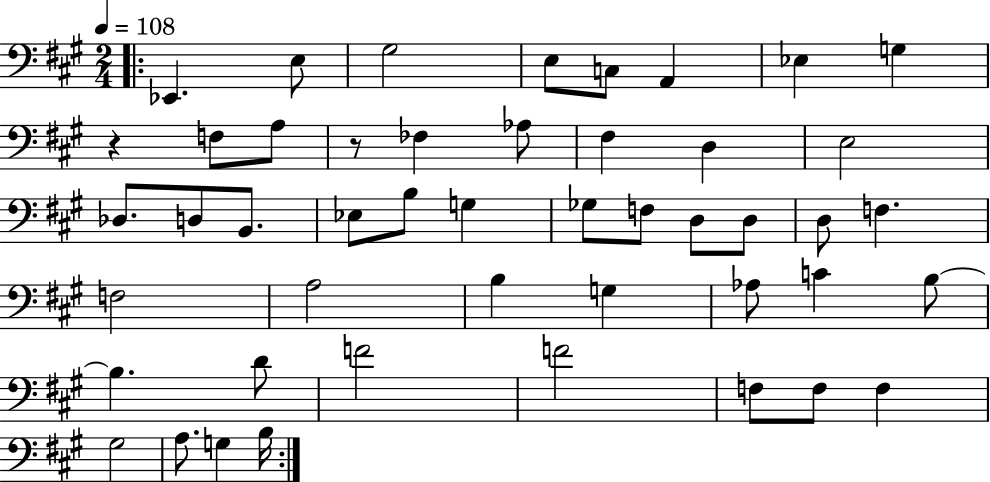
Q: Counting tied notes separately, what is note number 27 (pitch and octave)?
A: F3